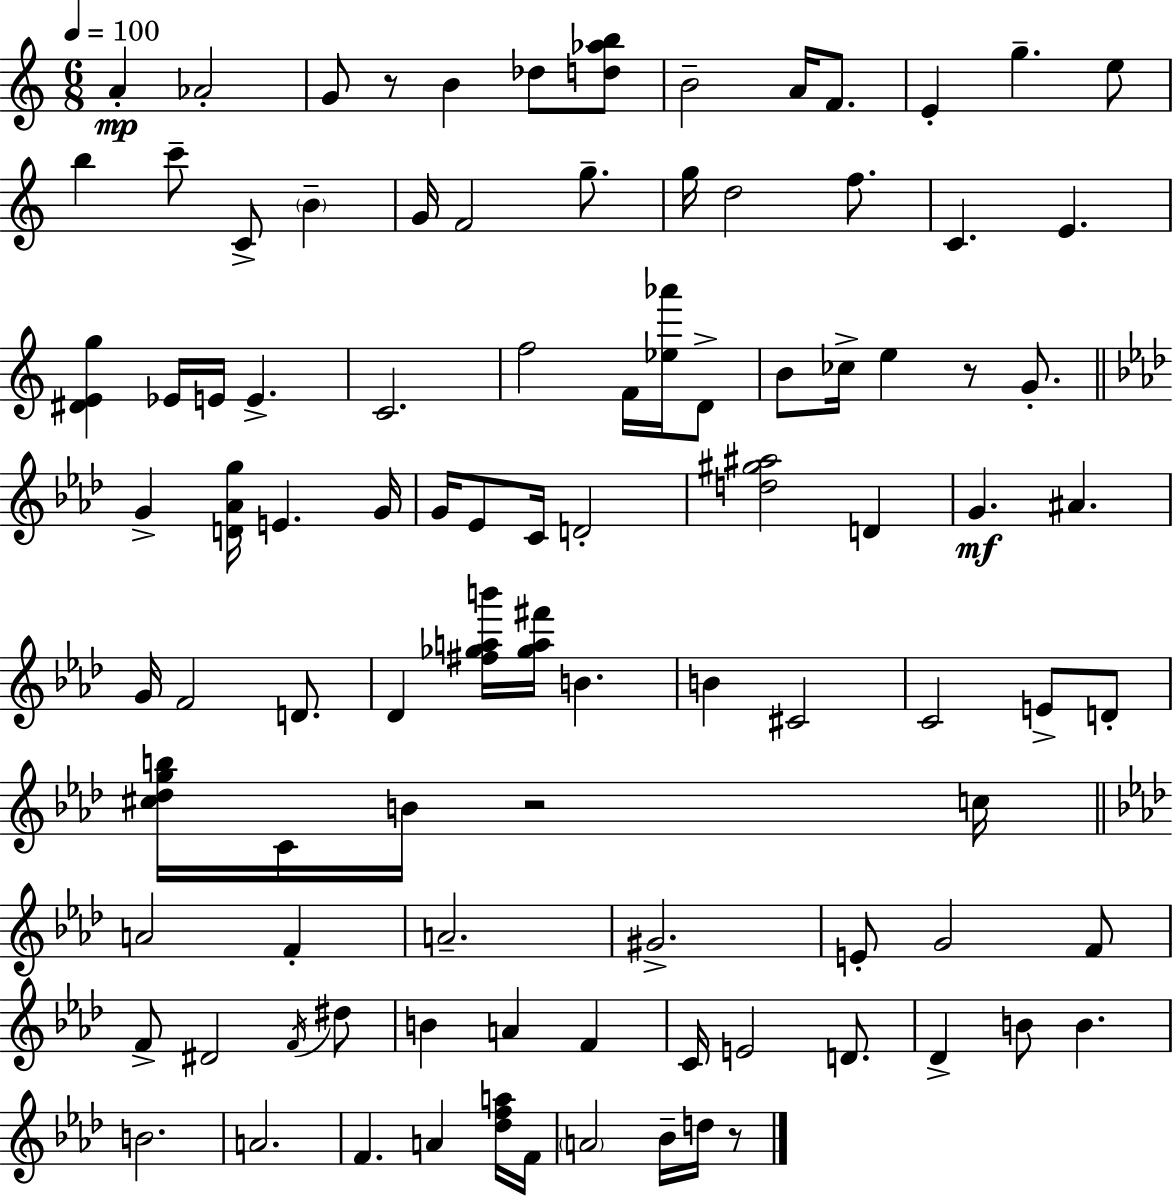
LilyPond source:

{
  \clef treble
  \numericTimeSignature
  \time 6/8
  \key c \major
  \tempo 4 = 100
  a'4-.\mp aes'2-. | g'8 r8 b'4 des''8 <d'' aes'' b''>8 | b'2-- a'16 f'8. | e'4-. g''4.-- e''8 | \break b''4 c'''8-- c'8-> \parenthesize b'4-- | g'16 f'2 g''8.-- | g''16 d''2 f''8. | c'4. e'4. | \break <dis' e' g''>4 ees'16 e'16 e'4.-> | c'2. | f''2 f'16 <ees'' aes'''>16 d'8-> | b'8 ces''16-> e''4 r8 g'8.-. | \break \bar "||" \break \key aes \major g'4-> <d' aes' g''>16 e'4. g'16 | g'16 ees'8 c'16 d'2-. | <d'' gis'' ais''>2 d'4 | g'4.\mf ais'4. | \break g'16 f'2 d'8. | des'4 <fis'' ges'' a'' b'''>16 <ges'' a'' fis'''>16 b'4. | b'4 cis'2 | c'2 e'8-> d'8-. | \break <cis'' des'' g'' b''>16 c'16 b'16 r2 c''16 | \bar "||" \break \key f \minor a'2 f'4-. | a'2.-- | gis'2.-> | e'8-. g'2 f'8 | \break f'8-> dis'2 \acciaccatura { f'16 } dis''8 | b'4 a'4 f'4 | c'16 e'2 d'8. | des'4-> b'8 b'4. | \break b'2. | a'2. | f'4. a'4 <des'' f'' a''>16 f'16 | \parenthesize a'2 bes'16-- d''16 r8 | \break \bar "|."
}